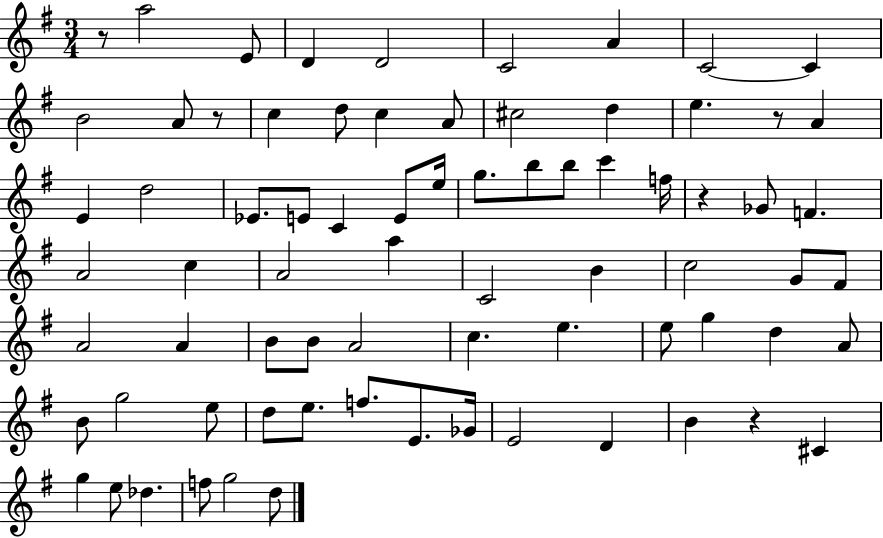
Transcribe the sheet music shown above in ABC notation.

X:1
T:
M:3/4
L:1/8
K:G
z a4 E | D2 D4 | C4 A2 | C4- C2 |
B4 A z | c2 d c2 A | ^c4 d2 | e3 z A2 |
E2 d4 | _E3/2 =E C2 =E =e/2 | g3/2 b b c'2 =f/2 | z2 _G =F3 |
A4 c2 | A4 a2 | C4 B2 | c4 G F |
A4 A2 | B B A4 | c3 e3 | e g2 d2 A |
B g4 e | d e3/2 =f3/2 E3/2 _G/2 | E4 D2 | B2 z2 ^C2 |
g2 e _d3 | =f g4 d |]